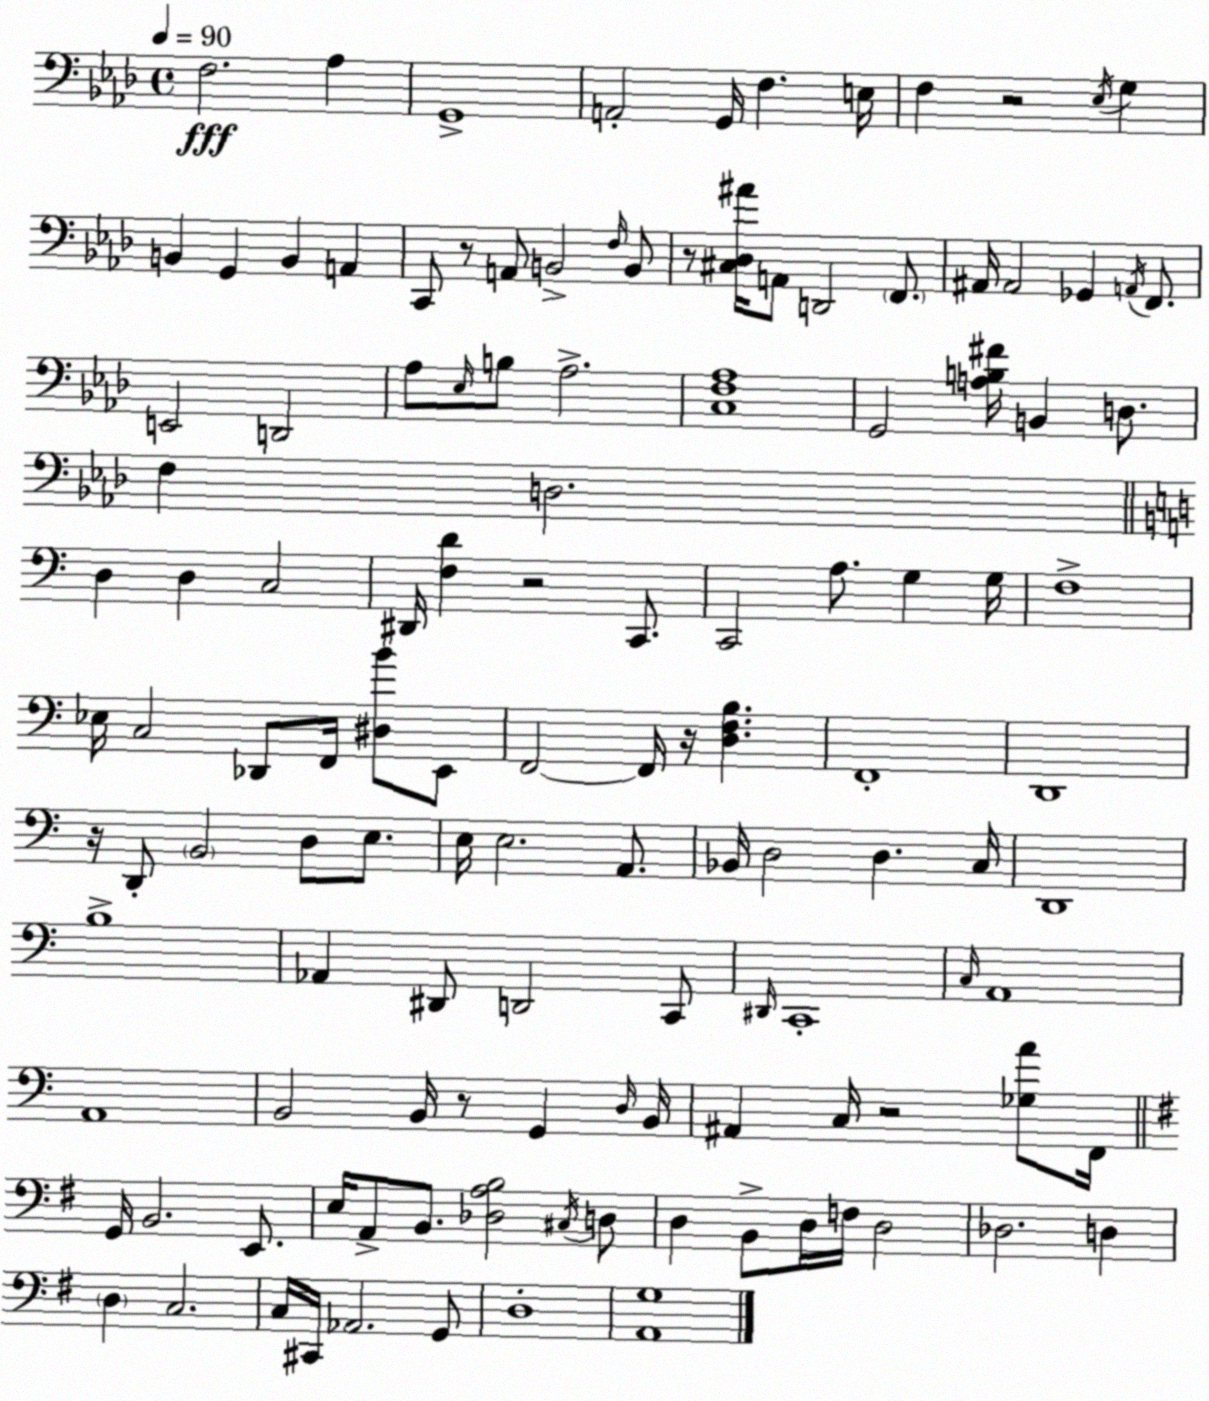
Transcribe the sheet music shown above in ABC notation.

X:1
T:
M:C
L:1/8
Q:1/4=90
K:Ab clef=bass
!fff!F,6 A,2 | !accent!G,,8 | .=A,,4 G,,/2 F,3 =E,/2 | F,2 z4 {/E,/2} G,2 |
=B,,2 G,,2 =B,,2 =A,,2 | C,, z =A,, !accent!=B,,4 {F,/2} =B,, | z [^C,D,^A]/2 =A,, =D,,4 F,,3/2 | ^A,,/2 ^A,,4 _G,,2 {/=A,,/2} F,,3/2 |
=E,,4 =D,,4 | A, {E,/2} =B, !accent!A,6 | [C,F,A,]8 | G,,4 [=A,=B,^F]/2 =B,,2 =D,3/2 |
F,2 =D,6 ||
K:C clef=bass
D,2 D,2 C,4 | ^D,,/2 [F,=D]2 z4 C,,3/2 | C,,4 A,3/2 G,2 G,/2 | !accent!F,8 |
_E,/2 C,4 _D,, F,,/2 [^D,B] =E,, | F,,4- F,,/2 z/2 [D,F,B,]3 | .F,,8 | D,,8 |
z/2 .D,, B,,4 D, E,3/2 | E,/2 E,6 A,,3/2 | _B,,/2 D,4 D,3 C,/2 | D,,8 |
!accent!B,8 | _A,,2 ^D,, =D,,4 C,, | {^D,,/2} .C,,8 | {C,/2} A,,8 |
A,,8 | B,,4 B,,/2 z G,,2 {D,/2} B,,/2 | ^A,,2 C,/2 z4 [_G,=A] F,,/2 ||
K:G clef=bass
G,,/2 B,,6 E,,3/2 | E,/2 !accent!A,, B,,3/2 [_D,A,B,]4 {/^C,/2} =D, | D,2 !accent!B,, D,/2 =F,/2 D,4 | _D,6 =D,2 |
D,2 C,6 | C,/2 ^C,,/2 _A,,6 G,, | .D,8 | [A,,G,]8 |]